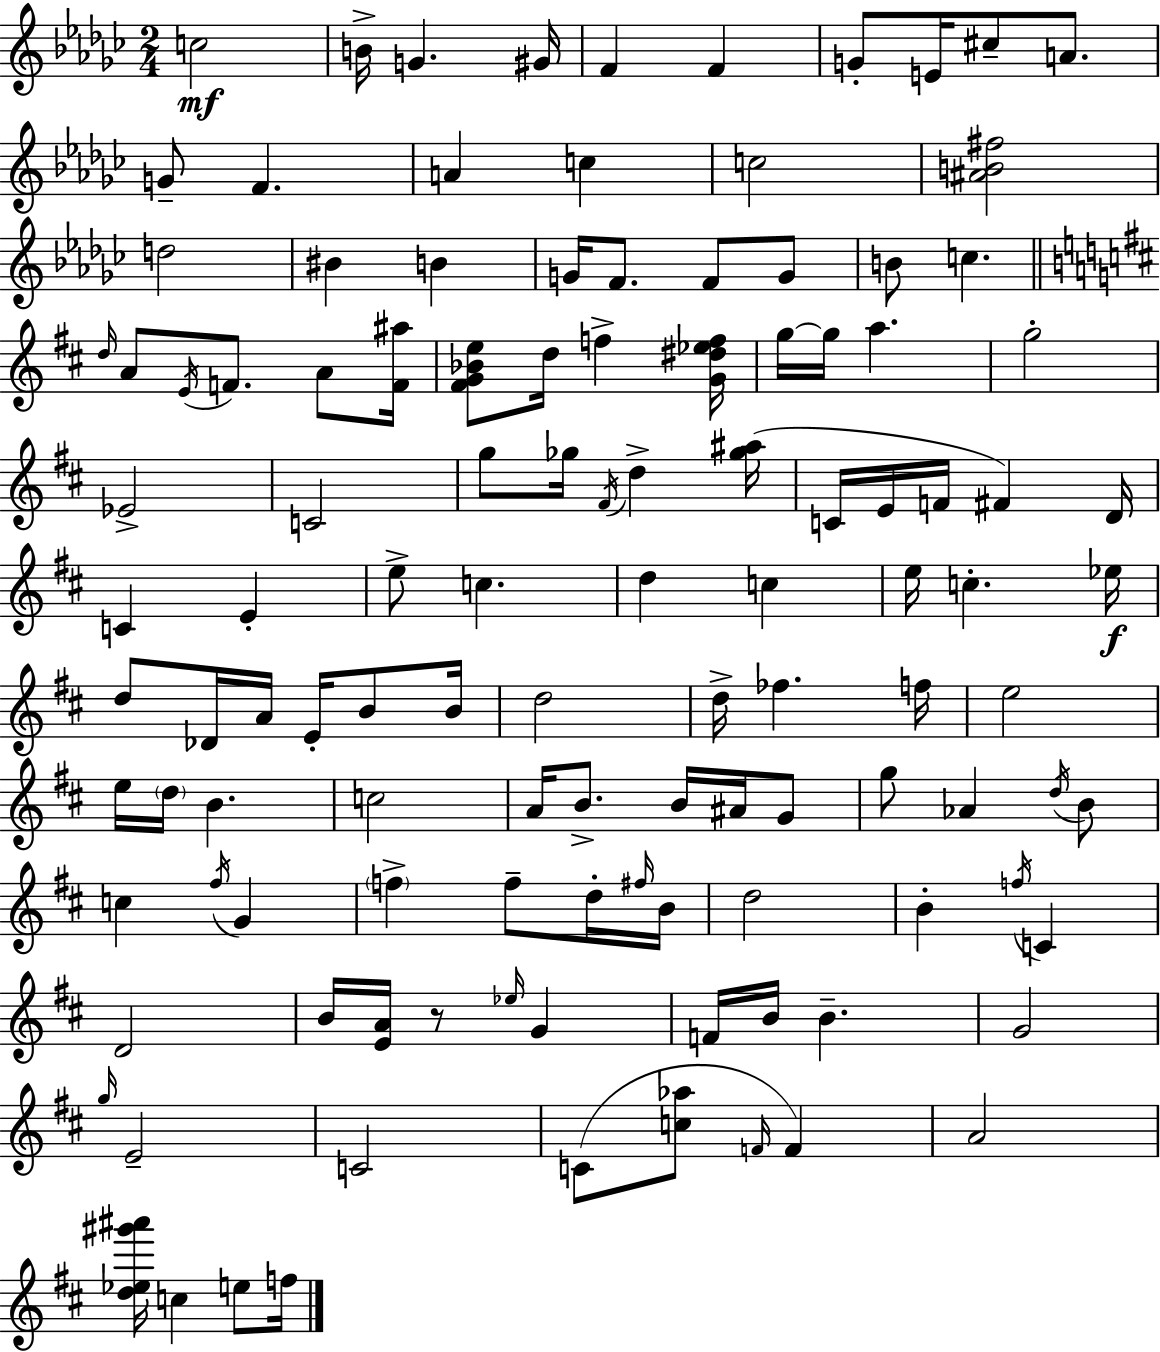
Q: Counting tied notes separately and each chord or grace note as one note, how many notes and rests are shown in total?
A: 118